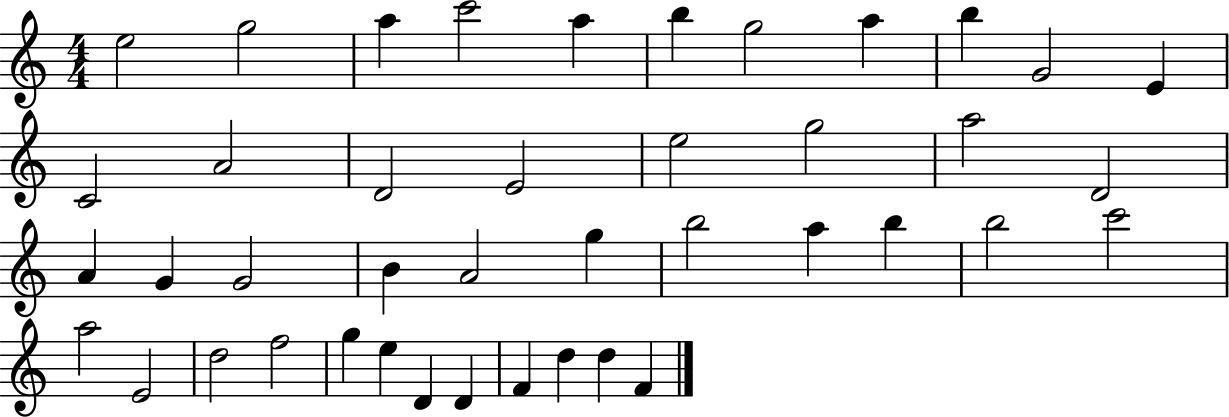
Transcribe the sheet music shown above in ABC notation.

X:1
T:
M:4/4
L:1/8
K:C
e4 g4 | a2 c'4 a2 | b2 g4 a2 | b2 G4 E2 |
C4 A4 | D4 E4 | e4 g4 | a4 D4 |
A2 G2 G4 | B2 A4 g2 | b4 a2 b2 | b4 c'4 |
a4 E4 | d4 f4 | g2 e2 D2 D2 | F2 d2 d2 F2 |]